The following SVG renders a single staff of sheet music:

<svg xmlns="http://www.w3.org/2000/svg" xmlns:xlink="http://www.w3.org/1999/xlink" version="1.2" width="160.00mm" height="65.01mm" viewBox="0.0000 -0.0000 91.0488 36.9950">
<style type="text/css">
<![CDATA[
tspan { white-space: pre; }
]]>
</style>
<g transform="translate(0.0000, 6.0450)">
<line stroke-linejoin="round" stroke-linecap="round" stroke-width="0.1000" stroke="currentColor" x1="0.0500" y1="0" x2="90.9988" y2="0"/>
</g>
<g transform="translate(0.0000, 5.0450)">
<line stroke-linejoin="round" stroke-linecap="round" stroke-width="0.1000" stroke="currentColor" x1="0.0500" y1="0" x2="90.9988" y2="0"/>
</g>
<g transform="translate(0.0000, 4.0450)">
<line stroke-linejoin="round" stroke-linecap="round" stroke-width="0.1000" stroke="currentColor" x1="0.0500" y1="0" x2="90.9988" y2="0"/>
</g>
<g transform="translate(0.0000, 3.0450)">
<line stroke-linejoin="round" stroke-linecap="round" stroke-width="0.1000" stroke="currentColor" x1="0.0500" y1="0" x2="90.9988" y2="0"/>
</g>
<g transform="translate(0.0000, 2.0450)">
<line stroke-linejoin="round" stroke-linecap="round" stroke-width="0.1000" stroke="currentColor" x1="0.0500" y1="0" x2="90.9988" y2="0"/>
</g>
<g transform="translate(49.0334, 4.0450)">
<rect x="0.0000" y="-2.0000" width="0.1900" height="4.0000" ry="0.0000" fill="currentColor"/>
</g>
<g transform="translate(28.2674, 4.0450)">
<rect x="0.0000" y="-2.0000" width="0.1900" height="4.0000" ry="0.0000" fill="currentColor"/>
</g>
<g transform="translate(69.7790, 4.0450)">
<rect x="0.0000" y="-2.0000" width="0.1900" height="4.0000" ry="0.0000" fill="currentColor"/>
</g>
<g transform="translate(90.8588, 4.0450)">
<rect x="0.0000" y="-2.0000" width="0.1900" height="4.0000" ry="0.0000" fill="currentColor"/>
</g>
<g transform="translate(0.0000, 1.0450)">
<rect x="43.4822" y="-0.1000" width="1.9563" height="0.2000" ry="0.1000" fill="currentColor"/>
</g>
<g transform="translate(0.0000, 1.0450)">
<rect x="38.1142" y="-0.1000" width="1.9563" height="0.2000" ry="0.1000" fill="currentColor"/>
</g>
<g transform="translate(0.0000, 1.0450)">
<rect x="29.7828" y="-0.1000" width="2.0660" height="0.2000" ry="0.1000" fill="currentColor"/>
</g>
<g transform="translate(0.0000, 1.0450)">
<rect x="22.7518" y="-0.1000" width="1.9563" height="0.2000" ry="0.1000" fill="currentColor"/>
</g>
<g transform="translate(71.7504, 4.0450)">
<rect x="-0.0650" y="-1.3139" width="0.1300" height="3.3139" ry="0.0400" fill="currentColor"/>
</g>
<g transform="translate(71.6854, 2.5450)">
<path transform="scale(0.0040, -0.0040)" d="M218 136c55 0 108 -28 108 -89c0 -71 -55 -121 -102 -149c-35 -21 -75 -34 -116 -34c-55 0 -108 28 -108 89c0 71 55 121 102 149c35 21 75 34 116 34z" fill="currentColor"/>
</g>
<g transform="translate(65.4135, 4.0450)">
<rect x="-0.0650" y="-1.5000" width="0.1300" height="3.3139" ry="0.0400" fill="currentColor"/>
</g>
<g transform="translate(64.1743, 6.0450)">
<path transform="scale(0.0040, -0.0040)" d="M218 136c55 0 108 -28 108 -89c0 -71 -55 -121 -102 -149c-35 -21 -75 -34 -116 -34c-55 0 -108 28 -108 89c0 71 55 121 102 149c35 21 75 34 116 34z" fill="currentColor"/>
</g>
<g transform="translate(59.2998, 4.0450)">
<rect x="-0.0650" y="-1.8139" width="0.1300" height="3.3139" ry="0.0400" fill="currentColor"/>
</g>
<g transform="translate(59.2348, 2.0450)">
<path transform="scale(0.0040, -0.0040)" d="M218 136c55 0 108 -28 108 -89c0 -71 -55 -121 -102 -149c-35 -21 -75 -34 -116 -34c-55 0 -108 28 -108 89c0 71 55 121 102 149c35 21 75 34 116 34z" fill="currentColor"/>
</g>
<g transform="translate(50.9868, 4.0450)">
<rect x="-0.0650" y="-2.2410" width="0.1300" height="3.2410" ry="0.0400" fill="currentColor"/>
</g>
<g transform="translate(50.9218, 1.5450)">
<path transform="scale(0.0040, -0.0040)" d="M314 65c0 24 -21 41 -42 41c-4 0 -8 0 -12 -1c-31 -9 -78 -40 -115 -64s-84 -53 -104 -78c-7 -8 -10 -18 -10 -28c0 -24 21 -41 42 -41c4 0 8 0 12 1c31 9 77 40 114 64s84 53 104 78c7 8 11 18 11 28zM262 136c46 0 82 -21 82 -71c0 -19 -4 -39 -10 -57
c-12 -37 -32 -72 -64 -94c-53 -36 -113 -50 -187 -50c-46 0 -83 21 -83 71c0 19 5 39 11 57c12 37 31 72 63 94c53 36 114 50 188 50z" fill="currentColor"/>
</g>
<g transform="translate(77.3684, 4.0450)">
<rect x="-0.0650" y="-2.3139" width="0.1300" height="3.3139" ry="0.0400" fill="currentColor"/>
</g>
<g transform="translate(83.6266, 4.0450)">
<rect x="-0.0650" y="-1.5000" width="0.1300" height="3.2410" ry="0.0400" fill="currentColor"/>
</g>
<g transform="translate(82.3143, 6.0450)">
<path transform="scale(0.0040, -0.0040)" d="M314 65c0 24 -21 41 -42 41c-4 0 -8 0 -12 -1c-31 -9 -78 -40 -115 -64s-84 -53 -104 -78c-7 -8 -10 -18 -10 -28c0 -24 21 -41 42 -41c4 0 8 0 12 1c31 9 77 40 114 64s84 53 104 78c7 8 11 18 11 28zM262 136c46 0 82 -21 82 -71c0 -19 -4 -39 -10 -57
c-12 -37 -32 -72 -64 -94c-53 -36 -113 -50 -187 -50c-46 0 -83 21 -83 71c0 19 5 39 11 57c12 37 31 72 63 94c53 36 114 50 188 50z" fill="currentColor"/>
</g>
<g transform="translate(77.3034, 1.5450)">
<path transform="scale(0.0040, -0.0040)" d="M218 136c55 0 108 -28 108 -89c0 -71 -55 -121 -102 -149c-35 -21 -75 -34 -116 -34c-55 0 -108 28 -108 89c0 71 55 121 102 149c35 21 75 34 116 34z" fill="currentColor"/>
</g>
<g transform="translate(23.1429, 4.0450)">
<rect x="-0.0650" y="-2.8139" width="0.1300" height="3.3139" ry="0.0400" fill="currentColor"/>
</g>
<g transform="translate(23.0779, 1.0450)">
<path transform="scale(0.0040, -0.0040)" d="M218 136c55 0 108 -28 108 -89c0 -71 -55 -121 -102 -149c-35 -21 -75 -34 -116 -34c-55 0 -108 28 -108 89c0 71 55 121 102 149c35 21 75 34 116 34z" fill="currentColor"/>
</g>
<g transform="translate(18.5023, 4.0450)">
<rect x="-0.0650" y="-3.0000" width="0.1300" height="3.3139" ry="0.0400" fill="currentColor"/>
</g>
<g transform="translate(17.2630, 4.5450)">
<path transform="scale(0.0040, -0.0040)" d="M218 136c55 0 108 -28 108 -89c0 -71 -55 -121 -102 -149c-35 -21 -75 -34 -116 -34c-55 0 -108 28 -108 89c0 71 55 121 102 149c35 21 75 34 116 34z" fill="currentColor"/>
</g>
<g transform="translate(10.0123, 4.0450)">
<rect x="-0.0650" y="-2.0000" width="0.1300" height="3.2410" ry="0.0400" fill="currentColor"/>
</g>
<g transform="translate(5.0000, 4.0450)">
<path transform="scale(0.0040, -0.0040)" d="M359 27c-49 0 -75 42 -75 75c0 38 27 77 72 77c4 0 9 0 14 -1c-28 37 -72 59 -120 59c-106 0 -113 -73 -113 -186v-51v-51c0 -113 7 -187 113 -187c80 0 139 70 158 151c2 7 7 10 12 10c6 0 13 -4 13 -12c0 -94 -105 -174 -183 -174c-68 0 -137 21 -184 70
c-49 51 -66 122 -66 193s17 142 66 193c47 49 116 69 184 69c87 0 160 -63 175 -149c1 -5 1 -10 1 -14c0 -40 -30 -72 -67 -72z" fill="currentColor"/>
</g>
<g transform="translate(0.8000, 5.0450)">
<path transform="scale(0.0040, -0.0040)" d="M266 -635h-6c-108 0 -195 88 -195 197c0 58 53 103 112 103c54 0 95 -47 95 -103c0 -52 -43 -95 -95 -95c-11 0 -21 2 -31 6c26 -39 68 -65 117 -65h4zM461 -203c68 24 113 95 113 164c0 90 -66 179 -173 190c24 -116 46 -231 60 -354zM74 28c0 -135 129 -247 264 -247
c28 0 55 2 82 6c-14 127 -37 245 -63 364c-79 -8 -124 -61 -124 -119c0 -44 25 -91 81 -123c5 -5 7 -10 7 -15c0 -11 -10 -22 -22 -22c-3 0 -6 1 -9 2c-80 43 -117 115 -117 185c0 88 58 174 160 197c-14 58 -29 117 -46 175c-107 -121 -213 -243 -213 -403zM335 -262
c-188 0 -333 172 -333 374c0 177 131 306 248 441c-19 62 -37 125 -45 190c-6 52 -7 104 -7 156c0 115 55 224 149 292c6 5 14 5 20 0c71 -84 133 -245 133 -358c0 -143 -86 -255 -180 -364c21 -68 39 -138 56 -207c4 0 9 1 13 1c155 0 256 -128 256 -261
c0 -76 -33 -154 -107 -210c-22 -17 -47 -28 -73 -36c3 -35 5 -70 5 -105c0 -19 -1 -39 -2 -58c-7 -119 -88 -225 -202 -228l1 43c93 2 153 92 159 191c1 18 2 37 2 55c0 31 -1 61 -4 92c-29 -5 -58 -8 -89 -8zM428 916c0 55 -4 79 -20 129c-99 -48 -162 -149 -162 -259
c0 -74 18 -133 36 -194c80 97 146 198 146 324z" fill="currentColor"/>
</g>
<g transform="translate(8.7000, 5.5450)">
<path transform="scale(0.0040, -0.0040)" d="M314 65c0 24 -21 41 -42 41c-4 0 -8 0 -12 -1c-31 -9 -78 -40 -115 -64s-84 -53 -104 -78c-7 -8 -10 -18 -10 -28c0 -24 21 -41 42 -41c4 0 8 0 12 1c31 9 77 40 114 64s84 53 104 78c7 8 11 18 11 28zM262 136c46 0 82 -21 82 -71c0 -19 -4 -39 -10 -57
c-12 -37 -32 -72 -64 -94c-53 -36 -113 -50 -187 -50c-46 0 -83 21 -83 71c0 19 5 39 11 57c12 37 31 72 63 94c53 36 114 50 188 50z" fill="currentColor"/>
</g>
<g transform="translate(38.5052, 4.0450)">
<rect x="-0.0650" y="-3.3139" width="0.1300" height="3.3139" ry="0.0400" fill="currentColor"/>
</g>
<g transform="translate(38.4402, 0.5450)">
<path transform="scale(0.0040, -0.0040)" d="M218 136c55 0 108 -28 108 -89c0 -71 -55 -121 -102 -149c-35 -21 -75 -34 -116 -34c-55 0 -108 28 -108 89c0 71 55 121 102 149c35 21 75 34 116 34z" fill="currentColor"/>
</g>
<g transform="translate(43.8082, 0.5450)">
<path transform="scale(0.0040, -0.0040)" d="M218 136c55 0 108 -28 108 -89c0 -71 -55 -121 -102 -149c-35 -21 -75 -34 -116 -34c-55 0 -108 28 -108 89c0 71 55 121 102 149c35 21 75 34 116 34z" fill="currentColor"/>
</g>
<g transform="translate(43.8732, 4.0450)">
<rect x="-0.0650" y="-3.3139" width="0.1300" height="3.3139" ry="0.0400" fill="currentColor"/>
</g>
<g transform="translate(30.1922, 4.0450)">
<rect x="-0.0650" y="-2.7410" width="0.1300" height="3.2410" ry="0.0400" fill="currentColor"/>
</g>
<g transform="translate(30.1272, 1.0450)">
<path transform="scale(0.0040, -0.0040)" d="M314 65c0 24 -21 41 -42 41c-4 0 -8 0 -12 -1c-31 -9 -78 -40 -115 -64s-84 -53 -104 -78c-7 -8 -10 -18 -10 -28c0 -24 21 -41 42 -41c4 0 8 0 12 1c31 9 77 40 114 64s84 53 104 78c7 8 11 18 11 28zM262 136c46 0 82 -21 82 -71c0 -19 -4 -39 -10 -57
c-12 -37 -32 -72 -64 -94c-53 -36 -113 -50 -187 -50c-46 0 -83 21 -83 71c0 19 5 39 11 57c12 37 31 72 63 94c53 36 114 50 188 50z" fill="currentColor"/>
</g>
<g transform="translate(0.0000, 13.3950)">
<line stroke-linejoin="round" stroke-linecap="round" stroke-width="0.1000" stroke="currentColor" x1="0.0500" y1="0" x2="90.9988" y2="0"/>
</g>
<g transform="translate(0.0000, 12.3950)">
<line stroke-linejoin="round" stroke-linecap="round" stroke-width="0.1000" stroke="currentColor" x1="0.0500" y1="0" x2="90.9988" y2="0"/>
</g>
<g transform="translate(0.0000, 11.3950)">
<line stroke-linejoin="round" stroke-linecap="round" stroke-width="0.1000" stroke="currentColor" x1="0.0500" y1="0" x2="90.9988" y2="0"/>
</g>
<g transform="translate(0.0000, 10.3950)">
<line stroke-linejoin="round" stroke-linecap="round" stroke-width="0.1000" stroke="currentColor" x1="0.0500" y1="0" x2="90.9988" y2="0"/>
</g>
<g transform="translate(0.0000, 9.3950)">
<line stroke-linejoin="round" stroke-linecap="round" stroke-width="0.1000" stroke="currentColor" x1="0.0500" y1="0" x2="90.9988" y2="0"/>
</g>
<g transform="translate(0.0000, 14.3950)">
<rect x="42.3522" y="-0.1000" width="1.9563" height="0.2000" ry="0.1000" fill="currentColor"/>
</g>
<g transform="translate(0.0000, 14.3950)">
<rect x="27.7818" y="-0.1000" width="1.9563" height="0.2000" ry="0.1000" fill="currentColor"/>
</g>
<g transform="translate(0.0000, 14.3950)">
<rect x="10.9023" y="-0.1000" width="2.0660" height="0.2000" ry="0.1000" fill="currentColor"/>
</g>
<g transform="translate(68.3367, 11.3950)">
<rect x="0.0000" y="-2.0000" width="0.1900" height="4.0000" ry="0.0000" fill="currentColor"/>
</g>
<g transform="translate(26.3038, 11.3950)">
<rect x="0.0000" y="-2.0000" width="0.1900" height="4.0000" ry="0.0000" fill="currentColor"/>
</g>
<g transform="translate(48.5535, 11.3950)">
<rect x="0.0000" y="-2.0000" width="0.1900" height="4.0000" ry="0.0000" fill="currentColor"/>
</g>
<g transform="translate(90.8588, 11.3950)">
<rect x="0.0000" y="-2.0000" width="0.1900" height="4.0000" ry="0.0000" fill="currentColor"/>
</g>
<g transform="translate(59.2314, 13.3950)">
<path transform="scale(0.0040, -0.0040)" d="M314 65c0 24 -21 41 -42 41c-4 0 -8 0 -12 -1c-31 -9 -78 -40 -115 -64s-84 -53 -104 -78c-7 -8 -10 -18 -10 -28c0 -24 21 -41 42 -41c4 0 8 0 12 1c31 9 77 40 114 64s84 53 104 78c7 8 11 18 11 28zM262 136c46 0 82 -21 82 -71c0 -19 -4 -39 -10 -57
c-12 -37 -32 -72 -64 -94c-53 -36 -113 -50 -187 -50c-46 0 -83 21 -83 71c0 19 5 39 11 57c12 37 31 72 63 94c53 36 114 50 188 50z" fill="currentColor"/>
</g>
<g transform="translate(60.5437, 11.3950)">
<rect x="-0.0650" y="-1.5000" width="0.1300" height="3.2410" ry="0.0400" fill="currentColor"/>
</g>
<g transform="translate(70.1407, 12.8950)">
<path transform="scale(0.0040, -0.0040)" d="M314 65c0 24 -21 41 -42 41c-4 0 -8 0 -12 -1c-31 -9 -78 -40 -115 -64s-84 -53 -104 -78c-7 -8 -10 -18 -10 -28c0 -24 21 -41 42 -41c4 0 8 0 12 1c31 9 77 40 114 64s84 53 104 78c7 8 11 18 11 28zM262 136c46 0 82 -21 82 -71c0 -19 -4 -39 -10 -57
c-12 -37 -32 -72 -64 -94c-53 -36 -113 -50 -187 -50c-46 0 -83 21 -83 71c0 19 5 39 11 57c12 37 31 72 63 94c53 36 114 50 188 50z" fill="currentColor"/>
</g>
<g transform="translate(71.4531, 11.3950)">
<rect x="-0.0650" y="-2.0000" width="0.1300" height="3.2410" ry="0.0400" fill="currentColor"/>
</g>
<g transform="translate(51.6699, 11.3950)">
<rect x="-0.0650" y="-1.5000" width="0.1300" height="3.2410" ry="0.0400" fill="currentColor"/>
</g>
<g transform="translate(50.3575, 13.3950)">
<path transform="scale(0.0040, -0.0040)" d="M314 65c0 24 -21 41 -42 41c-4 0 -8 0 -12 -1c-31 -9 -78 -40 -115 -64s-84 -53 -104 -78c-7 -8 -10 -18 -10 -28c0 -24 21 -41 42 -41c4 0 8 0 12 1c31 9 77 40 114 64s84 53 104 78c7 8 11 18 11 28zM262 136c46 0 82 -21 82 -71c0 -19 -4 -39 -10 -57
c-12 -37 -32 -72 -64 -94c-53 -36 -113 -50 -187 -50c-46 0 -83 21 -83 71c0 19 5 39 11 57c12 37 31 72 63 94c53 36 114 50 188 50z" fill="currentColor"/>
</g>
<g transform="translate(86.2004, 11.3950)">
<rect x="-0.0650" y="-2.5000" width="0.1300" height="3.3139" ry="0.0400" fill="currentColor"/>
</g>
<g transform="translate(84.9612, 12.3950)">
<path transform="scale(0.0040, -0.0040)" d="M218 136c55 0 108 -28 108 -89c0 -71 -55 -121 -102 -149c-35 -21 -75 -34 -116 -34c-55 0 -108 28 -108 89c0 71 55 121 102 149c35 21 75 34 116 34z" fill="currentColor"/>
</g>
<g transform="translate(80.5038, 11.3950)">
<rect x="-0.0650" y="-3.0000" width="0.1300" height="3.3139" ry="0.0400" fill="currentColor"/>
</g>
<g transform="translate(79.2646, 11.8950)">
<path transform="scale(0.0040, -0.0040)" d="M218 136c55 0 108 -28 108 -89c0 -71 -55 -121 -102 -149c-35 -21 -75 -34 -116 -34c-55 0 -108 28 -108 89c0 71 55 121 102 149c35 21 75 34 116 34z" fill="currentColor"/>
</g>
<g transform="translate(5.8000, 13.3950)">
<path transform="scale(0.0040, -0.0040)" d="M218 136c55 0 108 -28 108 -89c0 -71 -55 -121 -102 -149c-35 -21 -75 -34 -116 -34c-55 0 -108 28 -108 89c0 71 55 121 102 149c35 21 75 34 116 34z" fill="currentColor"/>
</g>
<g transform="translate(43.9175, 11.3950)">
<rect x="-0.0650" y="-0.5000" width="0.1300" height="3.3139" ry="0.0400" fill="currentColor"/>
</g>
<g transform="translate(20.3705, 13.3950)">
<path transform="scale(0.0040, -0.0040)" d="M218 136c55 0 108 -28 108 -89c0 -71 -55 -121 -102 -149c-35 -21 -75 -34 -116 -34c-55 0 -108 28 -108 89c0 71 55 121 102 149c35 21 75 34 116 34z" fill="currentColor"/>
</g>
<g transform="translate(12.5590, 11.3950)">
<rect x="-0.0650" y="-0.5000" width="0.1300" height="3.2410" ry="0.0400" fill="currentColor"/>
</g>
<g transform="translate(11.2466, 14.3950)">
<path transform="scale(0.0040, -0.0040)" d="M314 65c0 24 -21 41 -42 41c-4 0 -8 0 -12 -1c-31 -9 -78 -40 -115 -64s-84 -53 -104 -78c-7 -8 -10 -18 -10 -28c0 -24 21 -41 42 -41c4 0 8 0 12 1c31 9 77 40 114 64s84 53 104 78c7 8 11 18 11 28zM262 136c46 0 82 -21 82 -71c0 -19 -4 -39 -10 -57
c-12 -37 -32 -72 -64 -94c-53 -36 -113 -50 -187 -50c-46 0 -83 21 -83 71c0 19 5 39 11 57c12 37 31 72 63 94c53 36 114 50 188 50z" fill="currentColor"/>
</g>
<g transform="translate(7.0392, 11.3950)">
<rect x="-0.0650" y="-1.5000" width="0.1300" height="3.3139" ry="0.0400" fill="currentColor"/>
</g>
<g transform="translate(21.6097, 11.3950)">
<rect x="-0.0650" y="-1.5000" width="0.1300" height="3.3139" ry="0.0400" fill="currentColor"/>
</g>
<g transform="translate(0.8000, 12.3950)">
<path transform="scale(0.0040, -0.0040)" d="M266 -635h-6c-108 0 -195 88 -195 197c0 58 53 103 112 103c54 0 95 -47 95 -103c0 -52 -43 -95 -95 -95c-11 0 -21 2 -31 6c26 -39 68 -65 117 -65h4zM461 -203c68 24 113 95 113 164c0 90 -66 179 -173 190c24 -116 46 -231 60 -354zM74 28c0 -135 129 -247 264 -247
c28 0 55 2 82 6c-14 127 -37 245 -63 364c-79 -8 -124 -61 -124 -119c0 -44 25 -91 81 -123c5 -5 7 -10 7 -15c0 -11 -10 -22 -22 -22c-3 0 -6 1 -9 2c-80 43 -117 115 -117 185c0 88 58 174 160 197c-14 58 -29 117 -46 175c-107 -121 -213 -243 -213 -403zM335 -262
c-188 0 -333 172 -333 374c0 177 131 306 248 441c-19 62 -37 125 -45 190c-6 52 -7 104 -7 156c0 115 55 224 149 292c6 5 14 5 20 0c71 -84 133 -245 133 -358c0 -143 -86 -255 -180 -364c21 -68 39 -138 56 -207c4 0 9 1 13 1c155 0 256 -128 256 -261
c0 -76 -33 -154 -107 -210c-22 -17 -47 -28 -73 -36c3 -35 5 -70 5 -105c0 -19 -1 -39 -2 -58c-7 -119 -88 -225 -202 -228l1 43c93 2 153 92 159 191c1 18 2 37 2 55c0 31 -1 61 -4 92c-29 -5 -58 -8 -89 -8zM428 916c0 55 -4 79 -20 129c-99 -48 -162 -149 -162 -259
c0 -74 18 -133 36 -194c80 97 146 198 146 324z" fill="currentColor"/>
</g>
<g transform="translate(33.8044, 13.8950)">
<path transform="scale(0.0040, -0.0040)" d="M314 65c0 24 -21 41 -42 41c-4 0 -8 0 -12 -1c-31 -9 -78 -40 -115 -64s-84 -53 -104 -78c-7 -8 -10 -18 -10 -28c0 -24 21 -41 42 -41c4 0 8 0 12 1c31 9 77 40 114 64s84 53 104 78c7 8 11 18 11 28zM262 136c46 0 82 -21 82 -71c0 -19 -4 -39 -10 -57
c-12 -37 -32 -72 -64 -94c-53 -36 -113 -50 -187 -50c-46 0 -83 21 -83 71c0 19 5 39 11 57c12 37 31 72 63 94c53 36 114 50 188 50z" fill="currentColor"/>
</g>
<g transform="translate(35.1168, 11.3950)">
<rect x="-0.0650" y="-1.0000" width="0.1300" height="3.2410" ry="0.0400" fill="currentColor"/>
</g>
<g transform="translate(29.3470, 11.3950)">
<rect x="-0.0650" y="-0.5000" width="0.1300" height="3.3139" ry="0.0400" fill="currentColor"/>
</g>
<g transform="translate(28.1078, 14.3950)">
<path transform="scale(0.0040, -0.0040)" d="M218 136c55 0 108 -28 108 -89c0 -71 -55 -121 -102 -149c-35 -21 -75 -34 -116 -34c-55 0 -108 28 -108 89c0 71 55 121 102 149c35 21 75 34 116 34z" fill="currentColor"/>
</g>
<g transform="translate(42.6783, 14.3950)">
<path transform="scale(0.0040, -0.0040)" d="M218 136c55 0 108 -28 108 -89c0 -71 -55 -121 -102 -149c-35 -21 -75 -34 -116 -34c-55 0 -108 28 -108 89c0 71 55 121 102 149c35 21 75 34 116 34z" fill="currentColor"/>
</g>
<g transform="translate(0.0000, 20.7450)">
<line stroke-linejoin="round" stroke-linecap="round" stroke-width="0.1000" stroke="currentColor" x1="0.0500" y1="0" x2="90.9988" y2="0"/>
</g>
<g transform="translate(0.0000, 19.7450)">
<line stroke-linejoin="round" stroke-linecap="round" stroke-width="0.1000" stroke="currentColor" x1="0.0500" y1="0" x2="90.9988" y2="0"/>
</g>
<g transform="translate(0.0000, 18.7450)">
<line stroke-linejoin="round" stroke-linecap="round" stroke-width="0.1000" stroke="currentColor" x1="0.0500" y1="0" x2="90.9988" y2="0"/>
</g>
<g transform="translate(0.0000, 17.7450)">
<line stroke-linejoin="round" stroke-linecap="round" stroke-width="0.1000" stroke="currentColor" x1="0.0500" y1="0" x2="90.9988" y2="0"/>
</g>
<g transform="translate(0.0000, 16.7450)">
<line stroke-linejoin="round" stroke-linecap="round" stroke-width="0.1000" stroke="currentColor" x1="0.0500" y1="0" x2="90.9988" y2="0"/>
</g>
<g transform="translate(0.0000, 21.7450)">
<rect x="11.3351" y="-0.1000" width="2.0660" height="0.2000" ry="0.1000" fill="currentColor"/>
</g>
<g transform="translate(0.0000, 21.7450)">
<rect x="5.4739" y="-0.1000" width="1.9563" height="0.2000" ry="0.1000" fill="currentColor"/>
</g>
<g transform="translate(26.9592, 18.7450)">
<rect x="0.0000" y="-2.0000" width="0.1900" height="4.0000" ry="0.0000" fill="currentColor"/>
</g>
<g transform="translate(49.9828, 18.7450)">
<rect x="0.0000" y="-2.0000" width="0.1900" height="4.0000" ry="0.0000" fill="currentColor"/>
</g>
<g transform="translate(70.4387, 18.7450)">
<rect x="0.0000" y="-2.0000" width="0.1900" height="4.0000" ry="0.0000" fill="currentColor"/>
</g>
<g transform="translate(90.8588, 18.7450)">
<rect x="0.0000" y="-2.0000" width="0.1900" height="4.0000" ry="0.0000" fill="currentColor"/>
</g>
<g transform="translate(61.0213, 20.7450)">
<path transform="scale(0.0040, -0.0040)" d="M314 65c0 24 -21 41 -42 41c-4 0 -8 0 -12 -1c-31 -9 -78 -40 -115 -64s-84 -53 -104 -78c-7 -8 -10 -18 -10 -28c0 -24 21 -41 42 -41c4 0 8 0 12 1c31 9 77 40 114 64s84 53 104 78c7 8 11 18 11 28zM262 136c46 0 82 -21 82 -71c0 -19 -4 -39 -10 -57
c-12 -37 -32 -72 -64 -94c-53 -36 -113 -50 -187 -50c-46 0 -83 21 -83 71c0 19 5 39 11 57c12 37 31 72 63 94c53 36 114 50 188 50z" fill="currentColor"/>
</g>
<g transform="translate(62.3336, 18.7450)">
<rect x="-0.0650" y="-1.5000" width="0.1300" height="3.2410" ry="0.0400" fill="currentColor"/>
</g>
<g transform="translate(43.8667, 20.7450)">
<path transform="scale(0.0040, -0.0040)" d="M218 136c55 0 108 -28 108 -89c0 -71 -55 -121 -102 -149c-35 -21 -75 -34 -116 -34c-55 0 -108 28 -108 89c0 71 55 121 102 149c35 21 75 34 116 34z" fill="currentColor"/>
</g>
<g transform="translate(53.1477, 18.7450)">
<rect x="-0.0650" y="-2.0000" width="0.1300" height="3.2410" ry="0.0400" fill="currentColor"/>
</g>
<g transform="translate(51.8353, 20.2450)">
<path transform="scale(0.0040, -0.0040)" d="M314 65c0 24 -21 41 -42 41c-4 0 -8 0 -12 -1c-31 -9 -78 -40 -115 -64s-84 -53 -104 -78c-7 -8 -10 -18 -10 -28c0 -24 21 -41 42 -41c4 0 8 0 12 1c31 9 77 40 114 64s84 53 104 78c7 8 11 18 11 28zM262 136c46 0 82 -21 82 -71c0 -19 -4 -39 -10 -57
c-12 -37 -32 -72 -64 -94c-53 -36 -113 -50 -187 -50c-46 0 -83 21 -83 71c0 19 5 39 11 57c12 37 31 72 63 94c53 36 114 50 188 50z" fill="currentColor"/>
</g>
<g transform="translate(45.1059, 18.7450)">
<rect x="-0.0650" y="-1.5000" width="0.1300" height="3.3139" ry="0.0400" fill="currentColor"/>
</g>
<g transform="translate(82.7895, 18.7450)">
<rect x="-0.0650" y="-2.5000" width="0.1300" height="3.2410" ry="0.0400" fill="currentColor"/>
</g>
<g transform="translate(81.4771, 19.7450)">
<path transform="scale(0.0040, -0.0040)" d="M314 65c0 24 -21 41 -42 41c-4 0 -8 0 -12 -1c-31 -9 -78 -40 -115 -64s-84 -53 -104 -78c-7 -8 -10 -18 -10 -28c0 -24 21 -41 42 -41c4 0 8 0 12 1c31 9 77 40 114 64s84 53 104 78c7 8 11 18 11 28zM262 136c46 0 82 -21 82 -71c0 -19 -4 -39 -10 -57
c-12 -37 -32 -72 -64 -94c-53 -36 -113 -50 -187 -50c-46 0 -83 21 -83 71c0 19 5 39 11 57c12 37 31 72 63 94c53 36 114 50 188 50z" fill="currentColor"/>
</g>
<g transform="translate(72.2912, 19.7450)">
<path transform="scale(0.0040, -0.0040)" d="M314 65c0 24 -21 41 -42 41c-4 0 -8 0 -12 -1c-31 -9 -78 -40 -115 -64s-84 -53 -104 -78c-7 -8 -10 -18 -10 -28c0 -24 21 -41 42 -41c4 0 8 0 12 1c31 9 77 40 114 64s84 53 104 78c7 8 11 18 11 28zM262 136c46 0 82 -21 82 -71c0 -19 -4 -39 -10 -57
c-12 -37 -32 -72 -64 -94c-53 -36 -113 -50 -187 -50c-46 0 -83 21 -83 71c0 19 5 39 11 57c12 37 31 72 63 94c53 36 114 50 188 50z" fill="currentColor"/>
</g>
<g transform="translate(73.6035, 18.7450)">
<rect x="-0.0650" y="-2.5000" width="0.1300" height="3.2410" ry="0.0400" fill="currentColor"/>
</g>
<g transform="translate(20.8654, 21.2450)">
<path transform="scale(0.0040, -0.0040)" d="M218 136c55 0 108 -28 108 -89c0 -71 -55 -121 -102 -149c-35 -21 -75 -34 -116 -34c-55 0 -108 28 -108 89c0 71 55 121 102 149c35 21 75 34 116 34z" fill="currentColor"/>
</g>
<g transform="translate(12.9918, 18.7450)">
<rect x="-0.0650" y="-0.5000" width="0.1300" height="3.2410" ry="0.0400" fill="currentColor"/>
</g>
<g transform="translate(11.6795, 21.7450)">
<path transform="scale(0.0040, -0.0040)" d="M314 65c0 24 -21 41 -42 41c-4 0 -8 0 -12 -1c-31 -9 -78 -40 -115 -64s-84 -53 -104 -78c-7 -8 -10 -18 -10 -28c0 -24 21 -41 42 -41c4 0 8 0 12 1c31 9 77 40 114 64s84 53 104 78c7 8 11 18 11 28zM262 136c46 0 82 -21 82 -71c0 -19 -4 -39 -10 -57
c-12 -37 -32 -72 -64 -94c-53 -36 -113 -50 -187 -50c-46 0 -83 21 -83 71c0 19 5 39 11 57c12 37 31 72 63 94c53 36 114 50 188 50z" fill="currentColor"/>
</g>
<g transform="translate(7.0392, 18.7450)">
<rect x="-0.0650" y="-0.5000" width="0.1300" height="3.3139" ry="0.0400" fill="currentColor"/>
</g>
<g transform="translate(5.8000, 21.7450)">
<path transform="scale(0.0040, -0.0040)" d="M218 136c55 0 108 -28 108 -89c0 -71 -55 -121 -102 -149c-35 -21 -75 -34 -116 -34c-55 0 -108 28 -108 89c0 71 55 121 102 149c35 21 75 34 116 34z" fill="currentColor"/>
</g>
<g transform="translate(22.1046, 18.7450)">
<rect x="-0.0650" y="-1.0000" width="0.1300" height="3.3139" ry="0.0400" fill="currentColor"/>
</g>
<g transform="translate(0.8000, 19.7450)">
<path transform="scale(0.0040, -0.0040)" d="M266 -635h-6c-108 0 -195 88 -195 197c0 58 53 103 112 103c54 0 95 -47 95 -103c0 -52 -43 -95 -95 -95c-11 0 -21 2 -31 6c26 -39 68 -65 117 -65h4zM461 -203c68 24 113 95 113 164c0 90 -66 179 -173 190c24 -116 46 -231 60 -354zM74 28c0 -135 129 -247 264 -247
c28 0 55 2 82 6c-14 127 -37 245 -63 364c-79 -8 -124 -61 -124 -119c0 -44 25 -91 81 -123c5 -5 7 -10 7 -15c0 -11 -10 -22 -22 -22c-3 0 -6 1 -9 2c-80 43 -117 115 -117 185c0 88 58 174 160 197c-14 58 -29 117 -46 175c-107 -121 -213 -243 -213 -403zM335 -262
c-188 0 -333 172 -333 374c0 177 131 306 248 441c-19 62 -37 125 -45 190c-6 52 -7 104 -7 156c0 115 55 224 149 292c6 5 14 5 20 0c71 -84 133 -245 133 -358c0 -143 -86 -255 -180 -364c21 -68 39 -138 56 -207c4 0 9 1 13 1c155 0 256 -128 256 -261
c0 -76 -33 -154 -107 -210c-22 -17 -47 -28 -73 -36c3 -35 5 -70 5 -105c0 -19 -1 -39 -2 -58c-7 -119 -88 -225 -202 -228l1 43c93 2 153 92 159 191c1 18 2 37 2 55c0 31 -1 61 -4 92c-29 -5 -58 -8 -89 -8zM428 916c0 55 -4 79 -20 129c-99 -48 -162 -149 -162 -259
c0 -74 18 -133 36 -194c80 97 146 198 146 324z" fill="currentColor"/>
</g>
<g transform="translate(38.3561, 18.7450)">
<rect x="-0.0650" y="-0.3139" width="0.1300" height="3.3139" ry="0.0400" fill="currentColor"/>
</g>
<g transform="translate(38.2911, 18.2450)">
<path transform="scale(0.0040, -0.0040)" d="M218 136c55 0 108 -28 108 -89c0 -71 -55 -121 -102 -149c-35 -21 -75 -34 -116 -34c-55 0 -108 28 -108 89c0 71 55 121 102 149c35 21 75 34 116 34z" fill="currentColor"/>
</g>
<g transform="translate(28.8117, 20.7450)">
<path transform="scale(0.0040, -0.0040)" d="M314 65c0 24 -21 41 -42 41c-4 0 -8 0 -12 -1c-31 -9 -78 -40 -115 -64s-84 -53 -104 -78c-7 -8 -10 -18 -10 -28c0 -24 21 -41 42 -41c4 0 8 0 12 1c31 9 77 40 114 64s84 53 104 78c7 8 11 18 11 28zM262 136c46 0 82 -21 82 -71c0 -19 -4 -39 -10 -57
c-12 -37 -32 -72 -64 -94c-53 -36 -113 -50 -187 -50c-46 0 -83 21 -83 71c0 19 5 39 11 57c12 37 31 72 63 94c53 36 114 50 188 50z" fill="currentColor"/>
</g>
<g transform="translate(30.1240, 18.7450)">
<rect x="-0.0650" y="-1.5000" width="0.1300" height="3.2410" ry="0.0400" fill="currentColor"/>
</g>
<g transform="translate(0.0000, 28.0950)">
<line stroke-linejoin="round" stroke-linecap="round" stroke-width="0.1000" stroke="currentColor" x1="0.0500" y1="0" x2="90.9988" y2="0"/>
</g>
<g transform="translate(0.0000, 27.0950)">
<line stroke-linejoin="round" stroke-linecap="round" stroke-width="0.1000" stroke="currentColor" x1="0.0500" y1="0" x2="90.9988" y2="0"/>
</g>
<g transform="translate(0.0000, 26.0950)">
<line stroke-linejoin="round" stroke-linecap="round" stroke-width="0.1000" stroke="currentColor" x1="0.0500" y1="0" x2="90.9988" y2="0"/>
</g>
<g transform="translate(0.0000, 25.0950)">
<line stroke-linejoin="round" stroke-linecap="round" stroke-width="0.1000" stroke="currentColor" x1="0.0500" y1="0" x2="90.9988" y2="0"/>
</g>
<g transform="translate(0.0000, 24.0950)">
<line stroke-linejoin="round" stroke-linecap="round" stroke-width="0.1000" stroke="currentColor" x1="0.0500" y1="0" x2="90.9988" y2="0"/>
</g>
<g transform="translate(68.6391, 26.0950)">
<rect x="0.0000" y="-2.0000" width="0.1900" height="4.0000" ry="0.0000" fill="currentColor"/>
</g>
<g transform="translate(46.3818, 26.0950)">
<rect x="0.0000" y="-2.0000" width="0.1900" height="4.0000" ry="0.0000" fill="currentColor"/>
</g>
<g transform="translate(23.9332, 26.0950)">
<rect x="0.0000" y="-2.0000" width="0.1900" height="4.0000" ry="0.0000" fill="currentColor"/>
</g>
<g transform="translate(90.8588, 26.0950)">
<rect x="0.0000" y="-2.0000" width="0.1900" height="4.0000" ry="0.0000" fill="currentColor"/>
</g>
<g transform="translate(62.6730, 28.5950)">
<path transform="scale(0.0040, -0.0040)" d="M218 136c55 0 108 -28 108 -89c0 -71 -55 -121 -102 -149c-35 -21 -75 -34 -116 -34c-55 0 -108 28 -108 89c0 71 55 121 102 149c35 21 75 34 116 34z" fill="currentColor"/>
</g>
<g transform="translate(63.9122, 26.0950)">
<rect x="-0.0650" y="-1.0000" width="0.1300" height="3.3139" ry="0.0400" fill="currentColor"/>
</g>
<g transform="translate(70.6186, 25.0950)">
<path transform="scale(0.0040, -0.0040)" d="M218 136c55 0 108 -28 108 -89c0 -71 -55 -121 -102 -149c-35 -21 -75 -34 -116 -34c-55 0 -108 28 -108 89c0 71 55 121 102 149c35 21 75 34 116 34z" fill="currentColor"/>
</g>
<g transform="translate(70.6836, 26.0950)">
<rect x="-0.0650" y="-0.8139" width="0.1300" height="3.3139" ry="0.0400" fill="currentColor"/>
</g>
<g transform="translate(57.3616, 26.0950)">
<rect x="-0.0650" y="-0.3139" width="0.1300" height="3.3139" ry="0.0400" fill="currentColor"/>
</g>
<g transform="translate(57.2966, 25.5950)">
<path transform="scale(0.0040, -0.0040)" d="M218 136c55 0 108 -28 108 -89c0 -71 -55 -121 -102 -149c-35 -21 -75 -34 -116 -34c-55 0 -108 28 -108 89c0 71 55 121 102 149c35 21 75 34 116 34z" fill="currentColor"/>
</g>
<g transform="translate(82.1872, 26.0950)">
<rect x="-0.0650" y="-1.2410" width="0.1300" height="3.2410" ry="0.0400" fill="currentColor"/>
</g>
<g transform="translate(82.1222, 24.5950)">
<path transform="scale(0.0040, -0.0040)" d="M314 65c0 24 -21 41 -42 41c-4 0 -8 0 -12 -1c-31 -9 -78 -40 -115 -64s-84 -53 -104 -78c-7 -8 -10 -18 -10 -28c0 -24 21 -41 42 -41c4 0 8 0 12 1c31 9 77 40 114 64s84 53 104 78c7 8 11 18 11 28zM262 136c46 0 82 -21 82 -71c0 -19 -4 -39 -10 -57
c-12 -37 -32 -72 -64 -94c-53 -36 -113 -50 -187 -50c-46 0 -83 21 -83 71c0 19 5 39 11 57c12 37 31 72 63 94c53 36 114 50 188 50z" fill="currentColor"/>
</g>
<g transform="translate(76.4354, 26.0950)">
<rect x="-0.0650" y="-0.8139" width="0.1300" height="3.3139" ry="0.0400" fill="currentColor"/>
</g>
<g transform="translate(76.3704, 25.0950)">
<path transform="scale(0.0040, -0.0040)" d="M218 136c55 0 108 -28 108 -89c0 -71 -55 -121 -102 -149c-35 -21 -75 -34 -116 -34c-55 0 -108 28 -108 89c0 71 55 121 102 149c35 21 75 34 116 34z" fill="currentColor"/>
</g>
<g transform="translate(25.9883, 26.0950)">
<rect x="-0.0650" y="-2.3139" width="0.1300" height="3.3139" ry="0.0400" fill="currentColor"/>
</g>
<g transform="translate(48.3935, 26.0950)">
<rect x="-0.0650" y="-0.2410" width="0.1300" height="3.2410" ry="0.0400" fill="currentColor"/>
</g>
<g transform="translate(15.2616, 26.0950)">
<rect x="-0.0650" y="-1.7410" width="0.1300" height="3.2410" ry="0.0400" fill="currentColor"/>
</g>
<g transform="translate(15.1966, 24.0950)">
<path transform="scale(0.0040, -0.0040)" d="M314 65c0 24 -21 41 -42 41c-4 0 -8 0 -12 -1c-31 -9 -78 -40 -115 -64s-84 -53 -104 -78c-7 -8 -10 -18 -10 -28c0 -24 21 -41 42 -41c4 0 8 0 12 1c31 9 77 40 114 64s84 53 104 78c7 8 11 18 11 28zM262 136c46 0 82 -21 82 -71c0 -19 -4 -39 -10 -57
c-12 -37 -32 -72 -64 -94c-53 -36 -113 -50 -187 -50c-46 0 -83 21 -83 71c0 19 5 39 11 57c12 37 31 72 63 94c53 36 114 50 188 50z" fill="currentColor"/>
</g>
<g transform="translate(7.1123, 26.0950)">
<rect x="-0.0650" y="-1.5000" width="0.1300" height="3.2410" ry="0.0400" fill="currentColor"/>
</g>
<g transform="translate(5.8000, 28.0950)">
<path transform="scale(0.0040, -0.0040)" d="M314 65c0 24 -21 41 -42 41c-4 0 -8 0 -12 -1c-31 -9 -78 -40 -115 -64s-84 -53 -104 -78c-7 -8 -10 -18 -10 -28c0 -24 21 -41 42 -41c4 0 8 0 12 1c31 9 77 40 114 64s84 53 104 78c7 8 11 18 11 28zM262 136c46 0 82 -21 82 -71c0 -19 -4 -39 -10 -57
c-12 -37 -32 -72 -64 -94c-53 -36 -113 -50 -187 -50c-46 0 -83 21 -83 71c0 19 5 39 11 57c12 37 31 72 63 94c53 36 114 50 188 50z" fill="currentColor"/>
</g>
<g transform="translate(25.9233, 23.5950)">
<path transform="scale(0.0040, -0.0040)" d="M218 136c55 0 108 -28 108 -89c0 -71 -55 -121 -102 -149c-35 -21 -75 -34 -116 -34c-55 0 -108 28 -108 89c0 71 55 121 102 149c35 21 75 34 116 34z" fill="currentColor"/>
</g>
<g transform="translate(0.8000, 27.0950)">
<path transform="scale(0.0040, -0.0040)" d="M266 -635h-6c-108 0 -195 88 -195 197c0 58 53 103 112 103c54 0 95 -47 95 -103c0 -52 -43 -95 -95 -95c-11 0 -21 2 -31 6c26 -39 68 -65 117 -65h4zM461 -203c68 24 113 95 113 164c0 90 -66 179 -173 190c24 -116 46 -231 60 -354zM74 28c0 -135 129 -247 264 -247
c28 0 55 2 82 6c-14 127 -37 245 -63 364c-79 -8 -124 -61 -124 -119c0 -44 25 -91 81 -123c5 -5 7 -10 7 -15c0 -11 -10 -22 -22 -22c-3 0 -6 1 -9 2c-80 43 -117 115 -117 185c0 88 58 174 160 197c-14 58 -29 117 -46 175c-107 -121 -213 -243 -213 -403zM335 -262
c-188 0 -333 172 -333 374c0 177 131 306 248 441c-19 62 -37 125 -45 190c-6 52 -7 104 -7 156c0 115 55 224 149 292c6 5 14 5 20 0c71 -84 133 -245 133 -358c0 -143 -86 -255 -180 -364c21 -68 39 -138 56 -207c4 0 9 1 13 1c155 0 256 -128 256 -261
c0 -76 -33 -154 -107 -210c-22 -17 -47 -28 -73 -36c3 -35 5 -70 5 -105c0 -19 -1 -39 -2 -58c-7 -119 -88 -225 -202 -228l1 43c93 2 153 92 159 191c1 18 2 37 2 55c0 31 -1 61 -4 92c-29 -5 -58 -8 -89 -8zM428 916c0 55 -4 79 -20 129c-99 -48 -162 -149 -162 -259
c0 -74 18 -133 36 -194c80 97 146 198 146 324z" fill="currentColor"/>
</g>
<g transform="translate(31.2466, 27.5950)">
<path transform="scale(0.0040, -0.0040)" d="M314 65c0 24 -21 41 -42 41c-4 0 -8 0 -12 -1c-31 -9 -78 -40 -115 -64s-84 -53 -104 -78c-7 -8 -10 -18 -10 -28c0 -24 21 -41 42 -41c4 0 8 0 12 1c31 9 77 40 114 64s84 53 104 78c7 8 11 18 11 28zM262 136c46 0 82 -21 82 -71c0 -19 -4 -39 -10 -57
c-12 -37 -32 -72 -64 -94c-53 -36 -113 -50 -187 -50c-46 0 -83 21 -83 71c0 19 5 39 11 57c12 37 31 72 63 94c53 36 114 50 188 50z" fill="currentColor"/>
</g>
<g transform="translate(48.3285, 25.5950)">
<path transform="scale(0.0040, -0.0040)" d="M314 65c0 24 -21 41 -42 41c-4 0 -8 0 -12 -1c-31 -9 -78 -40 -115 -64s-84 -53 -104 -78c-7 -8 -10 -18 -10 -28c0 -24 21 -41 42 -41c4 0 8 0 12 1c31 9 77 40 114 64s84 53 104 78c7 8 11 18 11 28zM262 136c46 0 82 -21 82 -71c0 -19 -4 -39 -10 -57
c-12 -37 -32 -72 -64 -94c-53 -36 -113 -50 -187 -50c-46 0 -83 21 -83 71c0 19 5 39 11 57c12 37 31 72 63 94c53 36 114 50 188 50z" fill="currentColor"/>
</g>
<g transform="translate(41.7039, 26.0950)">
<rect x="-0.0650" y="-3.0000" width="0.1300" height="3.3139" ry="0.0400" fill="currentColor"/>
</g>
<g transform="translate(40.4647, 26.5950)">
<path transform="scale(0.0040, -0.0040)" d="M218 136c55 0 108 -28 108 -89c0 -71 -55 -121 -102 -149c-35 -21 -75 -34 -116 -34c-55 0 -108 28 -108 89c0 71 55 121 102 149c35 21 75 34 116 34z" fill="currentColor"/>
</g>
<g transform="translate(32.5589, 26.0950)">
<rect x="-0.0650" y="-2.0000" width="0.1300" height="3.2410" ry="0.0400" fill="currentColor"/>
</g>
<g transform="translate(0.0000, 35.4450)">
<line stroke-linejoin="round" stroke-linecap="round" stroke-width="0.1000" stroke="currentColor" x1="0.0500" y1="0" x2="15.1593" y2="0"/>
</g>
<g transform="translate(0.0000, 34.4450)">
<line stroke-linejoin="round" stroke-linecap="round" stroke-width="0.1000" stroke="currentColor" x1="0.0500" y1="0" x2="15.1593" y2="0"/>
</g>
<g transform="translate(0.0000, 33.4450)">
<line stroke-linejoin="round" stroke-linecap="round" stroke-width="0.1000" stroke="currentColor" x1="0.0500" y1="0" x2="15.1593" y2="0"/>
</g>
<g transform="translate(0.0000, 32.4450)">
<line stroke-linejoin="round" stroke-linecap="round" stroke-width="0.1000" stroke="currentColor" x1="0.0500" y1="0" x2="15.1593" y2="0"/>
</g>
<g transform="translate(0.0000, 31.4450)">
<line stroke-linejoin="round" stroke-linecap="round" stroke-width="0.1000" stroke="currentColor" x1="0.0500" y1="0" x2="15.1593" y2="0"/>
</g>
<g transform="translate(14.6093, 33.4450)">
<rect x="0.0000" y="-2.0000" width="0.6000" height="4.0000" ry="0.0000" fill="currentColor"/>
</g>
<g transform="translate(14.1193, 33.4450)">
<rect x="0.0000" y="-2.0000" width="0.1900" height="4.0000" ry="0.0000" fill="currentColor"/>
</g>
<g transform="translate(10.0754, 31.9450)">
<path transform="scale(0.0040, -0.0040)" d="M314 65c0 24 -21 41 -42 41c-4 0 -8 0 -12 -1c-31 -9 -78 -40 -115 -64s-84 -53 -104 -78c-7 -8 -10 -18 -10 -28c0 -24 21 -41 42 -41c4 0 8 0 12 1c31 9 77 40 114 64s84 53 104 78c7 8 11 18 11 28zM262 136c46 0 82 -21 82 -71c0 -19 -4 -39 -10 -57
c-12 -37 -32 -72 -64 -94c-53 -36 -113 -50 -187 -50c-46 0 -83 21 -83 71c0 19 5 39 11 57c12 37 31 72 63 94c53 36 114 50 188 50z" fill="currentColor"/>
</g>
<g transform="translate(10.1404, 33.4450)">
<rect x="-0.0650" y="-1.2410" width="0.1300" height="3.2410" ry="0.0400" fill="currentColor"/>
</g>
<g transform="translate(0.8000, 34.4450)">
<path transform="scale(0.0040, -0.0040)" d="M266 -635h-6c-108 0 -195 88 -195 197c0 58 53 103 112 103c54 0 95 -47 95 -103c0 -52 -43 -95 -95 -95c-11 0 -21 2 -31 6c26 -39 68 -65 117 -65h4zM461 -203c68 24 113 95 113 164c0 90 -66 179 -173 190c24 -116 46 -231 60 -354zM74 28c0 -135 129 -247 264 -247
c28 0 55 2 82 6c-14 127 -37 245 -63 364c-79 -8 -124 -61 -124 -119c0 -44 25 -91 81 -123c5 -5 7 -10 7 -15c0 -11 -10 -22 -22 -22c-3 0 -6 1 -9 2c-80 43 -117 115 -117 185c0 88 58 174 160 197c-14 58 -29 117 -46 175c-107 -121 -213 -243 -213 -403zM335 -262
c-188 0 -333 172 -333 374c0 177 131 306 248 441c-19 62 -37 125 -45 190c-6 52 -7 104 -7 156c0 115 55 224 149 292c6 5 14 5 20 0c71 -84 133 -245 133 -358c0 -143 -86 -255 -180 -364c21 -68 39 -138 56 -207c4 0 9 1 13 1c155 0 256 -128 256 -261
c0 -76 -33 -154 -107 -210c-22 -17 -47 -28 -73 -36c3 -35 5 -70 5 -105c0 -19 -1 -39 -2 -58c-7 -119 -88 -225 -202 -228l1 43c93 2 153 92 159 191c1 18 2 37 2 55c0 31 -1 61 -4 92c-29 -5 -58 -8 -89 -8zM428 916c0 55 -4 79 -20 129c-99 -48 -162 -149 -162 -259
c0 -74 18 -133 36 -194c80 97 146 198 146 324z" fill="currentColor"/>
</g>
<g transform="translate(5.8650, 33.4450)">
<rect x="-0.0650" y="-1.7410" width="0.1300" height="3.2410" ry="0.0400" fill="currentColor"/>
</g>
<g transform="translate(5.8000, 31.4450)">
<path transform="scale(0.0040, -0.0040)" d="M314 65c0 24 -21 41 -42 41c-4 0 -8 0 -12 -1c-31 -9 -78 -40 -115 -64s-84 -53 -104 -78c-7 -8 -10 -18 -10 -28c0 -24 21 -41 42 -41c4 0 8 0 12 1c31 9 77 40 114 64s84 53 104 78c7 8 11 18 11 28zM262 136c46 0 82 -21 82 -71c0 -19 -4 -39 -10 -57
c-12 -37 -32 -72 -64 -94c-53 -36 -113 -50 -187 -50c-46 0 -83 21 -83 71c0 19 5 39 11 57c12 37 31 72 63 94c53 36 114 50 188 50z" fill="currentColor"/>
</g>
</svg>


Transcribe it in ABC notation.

X:1
T:
M:C
L:1/8
K:C
F4 A2 a2 | a4 b2 b2 | g4 f2 E2 | e2 g2 E4 |
E2 C4 E2 | C2 D4 C2 | E4 E4 | F4 A2 G2 |
C2 C4 D2 | E4 c2 E2 | F4 E4 | G4 G4 |
E4 f4 | g2 F4 A2 | c4 c2 D2 | d2 d2 e4 |
f4 e4 |]